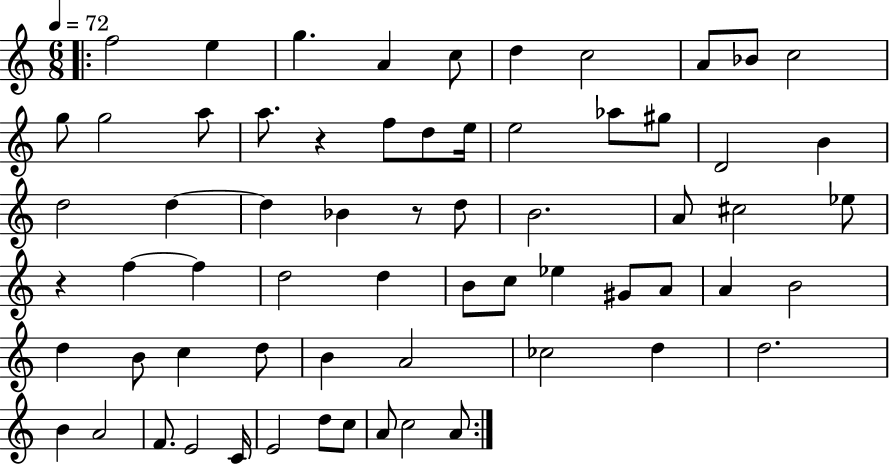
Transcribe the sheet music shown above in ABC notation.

X:1
T:
M:6/8
L:1/8
Q:1/4=72
K:C
|: f4 e2 | g3 A2 c | d2 c4 | A _B c4 |
g g4 a | a3/2 z2 f d e/2 | e4 _a ^g | D4 B2 |
d4 d2- | d2 _B2 z d | B6 | A ^c4 _e |
z2 f2- f2 | d4 d2 | B c _e2 ^G A | A2 B4 |
d2 B c2 d | B2 A4 | _c4 d2 | d6 |
B2 A4 | F3/2 E4 C/2 | E4 d c | A c4 A :|